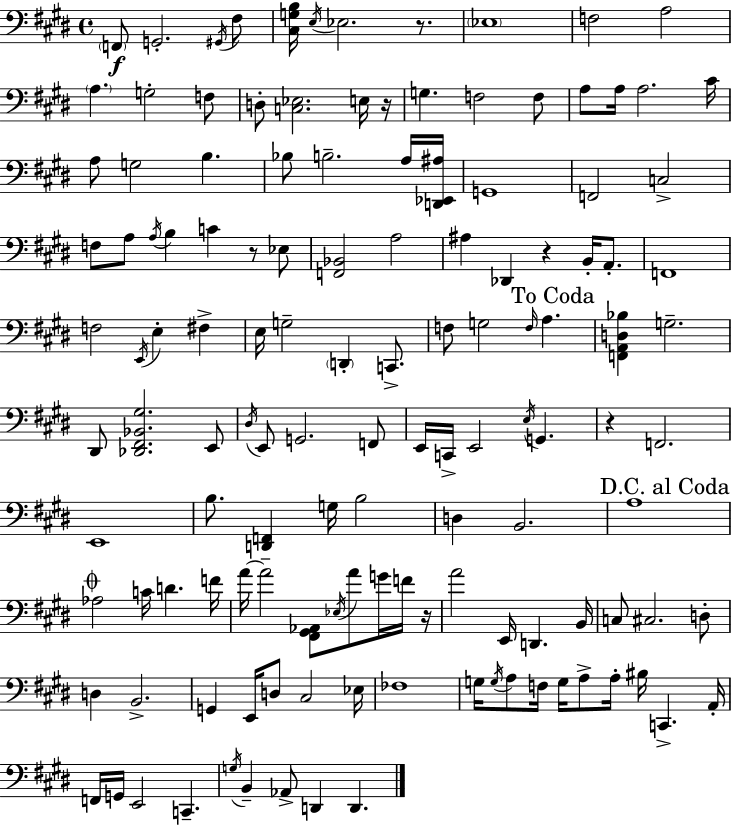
F2/e G2/h. {G#2/s} F#3/e [C#3,G3,B3]/s {E3/s} Eb3/h. R/e. Eb3/w F3/h A3/h A3/q. G3/h F3/e D3/e [C3,Eb3]/h. E3/s R/s G3/q. F3/h F3/e A3/e A3/s A3/h. C#4/s A3/e G3/h B3/q. Bb3/e B3/h. A3/s [D2,Eb2,A#3]/s G2/w F2/h C3/h F3/e A3/e {A3/s} B3/q C4/q R/e Eb3/e [F2,Bb2]/h A3/h A#3/q Db2/q R/q B2/s A2/e. F2/w F3/h {E2/s} E3/q F#3/q E3/s G3/h D2/q C2/e. F3/e G3/h {F3/s} A3/q. [F2,A2,D3,Bb3]/q G3/h. D#2/e [Db2,F#2,Bb2,G#3]/h. E2/e {D#3/s} E2/e G2/h. F2/e E2/s C2/s E2/h {E3/s} G2/q. R/q F2/h. E2/w B3/e. [D2,F2]/q G3/s B3/h D3/q B2/h. A3/w Ab3/h C4/s D4/q. F4/s A4/s A4/h [F#2,G#2,Ab2]/e {Eb3/s} A4/e G4/s F4/s R/s A4/h E2/s D2/q. B2/s C3/e C#3/h. D3/e D3/q B2/h. G2/q E2/s D3/e C#3/h Eb3/s Fb3/w G3/s {G3/s} A3/e F3/s G3/s A3/e A3/s B#3/s C2/q. A2/s F2/s G2/s E2/h C2/q. {G3/s} B2/q Ab2/e D2/q D2/q.